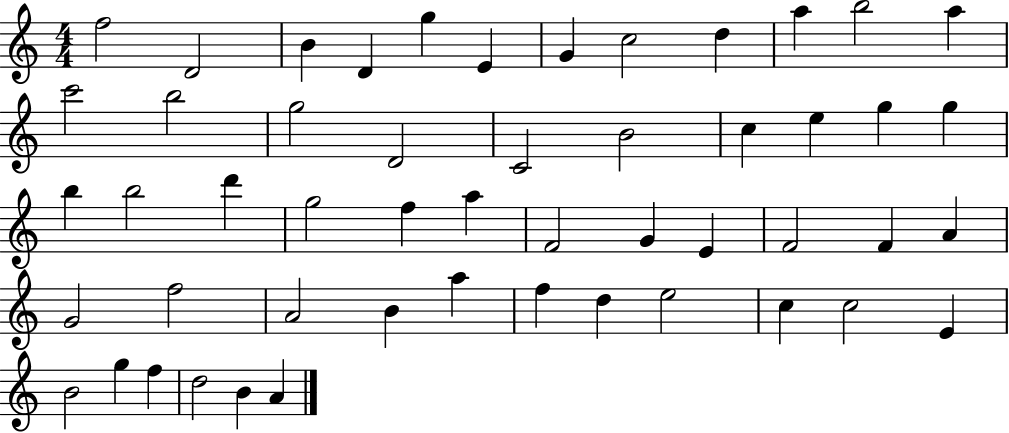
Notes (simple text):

F5/h D4/h B4/q D4/q G5/q E4/q G4/q C5/h D5/q A5/q B5/h A5/q C6/h B5/h G5/h D4/h C4/h B4/h C5/q E5/q G5/q G5/q B5/q B5/h D6/q G5/h F5/q A5/q F4/h G4/q E4/q F4/h F4/q A4/q G4/h F5/h A4/h B4/q A5/q F5/q D5/q E5/h C5/q C5/h E4/q B4/h G5/q F5/q D5/h B4/q A4/q